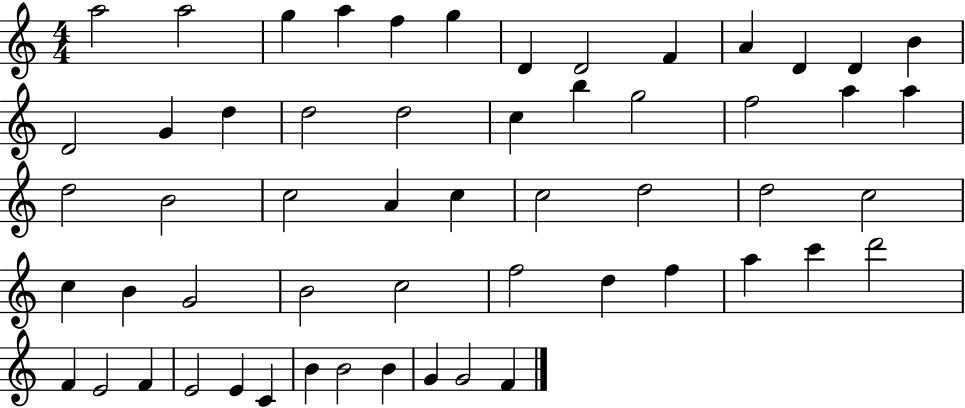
X:1
T:
M:4/4
L:1/8
K:C
a4 a4 | g2 a2 f2 g2 | D2 D4 F2 | A2 D2 D2 B2 |
D4 G2 d2 | d4 d4 | c2 b2 g4 | f4 a2 a2 |
d4 B4 | c4 A2 c2 | c4 d4 | d4 c4 |
c2 B2 G4 | B4 c4 | f4 d2 f2 | a2 c'2 d'4 |
F2 E4 F2 | E4 E2 C2 | B2 B4 B2 | G2 G4 F2 |]